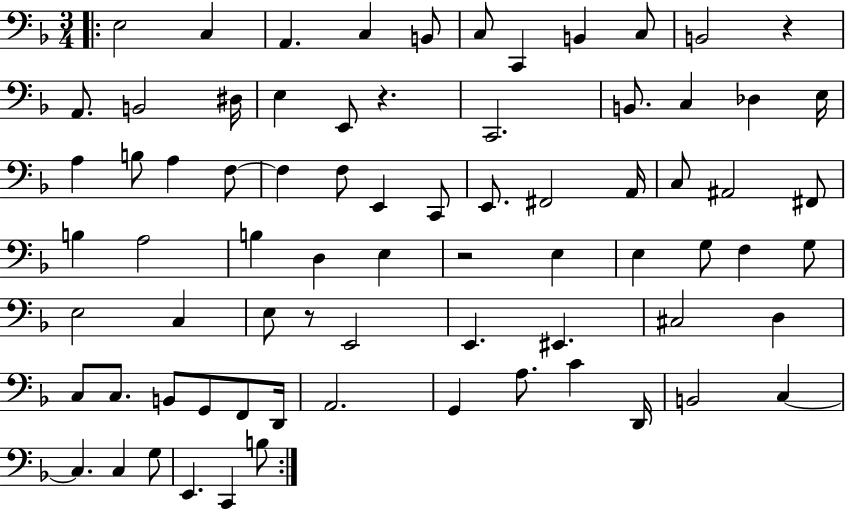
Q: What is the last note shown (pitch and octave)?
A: B3